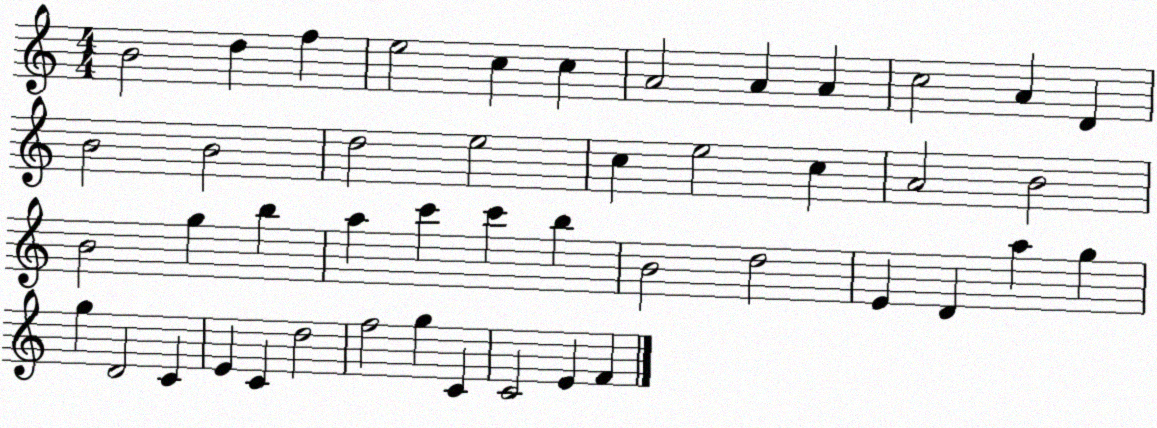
X:1
T:
M:4/4
L:1/8
K:C
B4 d2 f2 | e4 c2 c2 | A4 A2 A2 | c4 A2 D2 |
B4 B4 | d4 e4 | c2 e4 c2 | A4 B4 |
B4 g2 b2 | a2 c'2 c'2 b2 | B4 d4 | E2 D2 a2 g2 |
g2 D4 C2 | E2 C2 d4 | f4 g2 C2 | C4 E2 F2 |]